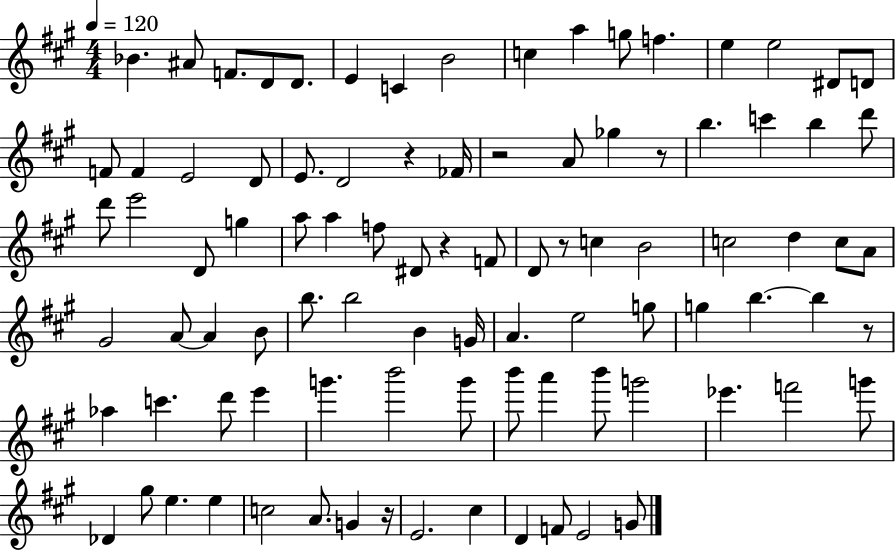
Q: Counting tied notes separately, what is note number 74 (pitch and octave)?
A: Db4